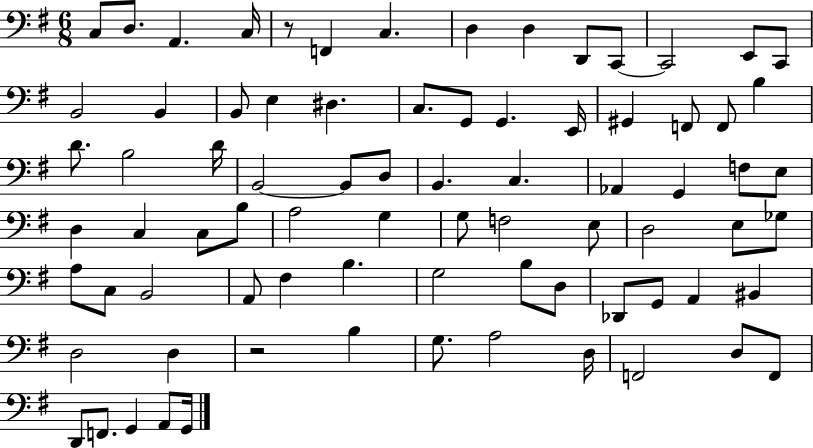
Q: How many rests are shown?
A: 2